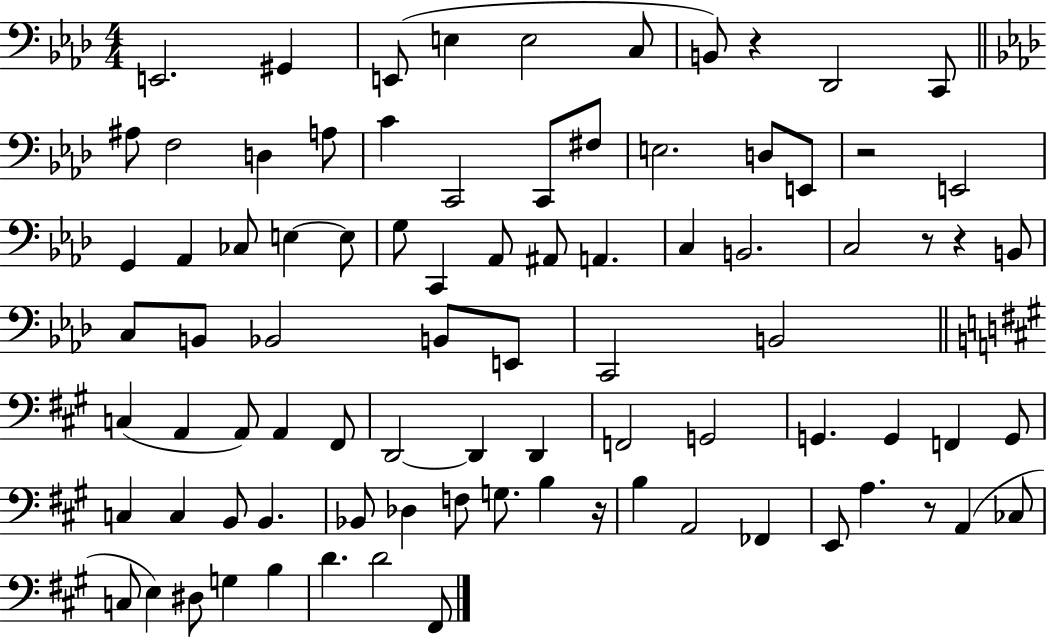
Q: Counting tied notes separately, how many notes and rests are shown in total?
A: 86